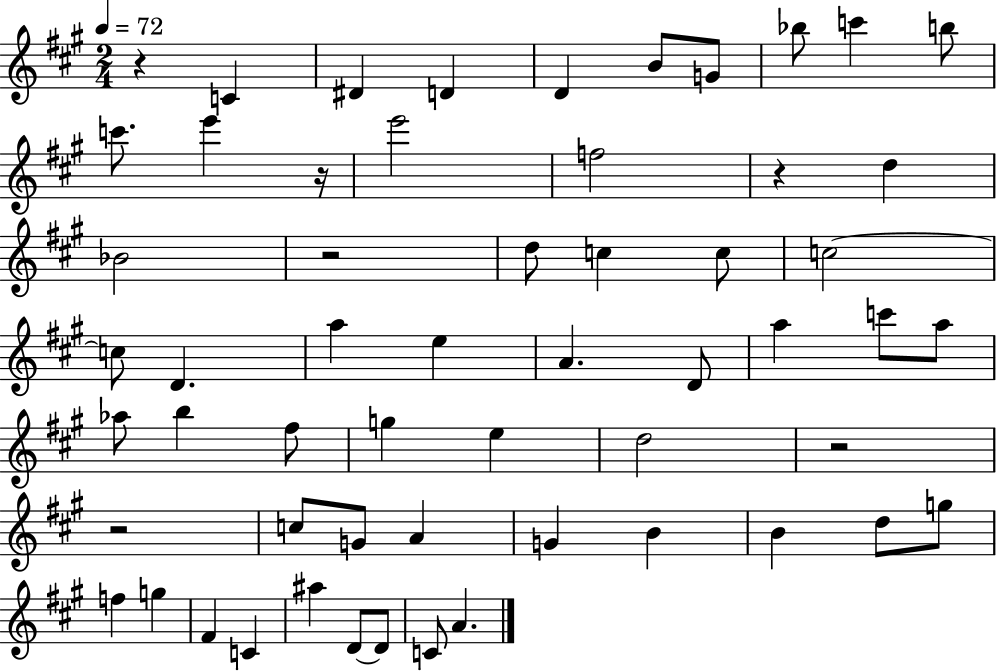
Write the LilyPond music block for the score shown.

{
  \clef treble
  \numericTimeSignature
  \time 2/4
  \key a \major
  \tempo 4 = 72
  r4 c'4 | dis'4 d'4 | d'4 b'8 g'8 | bes''8 c'''4 b''8 | \break c'''8. e'''4 r16 | e'''2 | f''2 | r4 d''4 | \break bes'2 | r2 | d''8 c''4 c''8 | c''2~ | \break c''8 d'4. | a''4 e''4 | a'4. d'8 | a''4 c'''8 a''8 | \break aes''8 b''4 fis''8 | g''4 e''4 | d''2 | r2 | \break r2 | c''8 g'8 a'4 | g'4 b'4 | b'4 d''8 g''8 | \break f''4 g''4 | fis'4 c'4 | ais''4 d'8~ d'8 | c'8 a'4. | \break \bar "|."
}